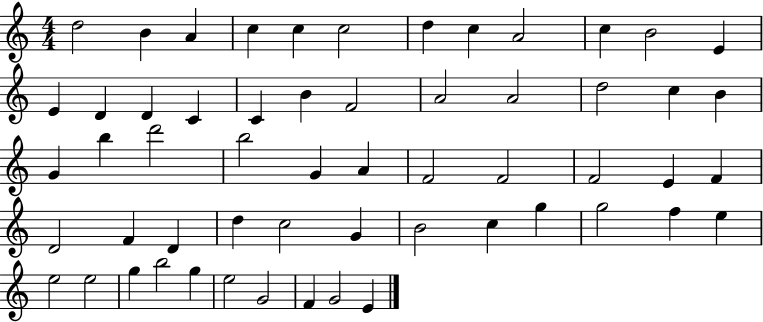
X:1
T:
M:4/4
L:1/8
K:C
d4 B2 A2 | c2 c2 c4 | d2 c2 A4 | c2 B4 E2 |
E2 D2 D2 C2 | C2 B2 F4 | A4 A4 | d4 c2 B2 |
G2 b2 d'4 | b4 G2 A2 | F4 F4 | F4 E2 F2 |
D4 F2 D2 | d2 c4 G2 | B4 c2 g2 | g4 f2 e2 |
e4 e4 | g2 b4 g2 | e4 G4 | F2 G4 E2 |]